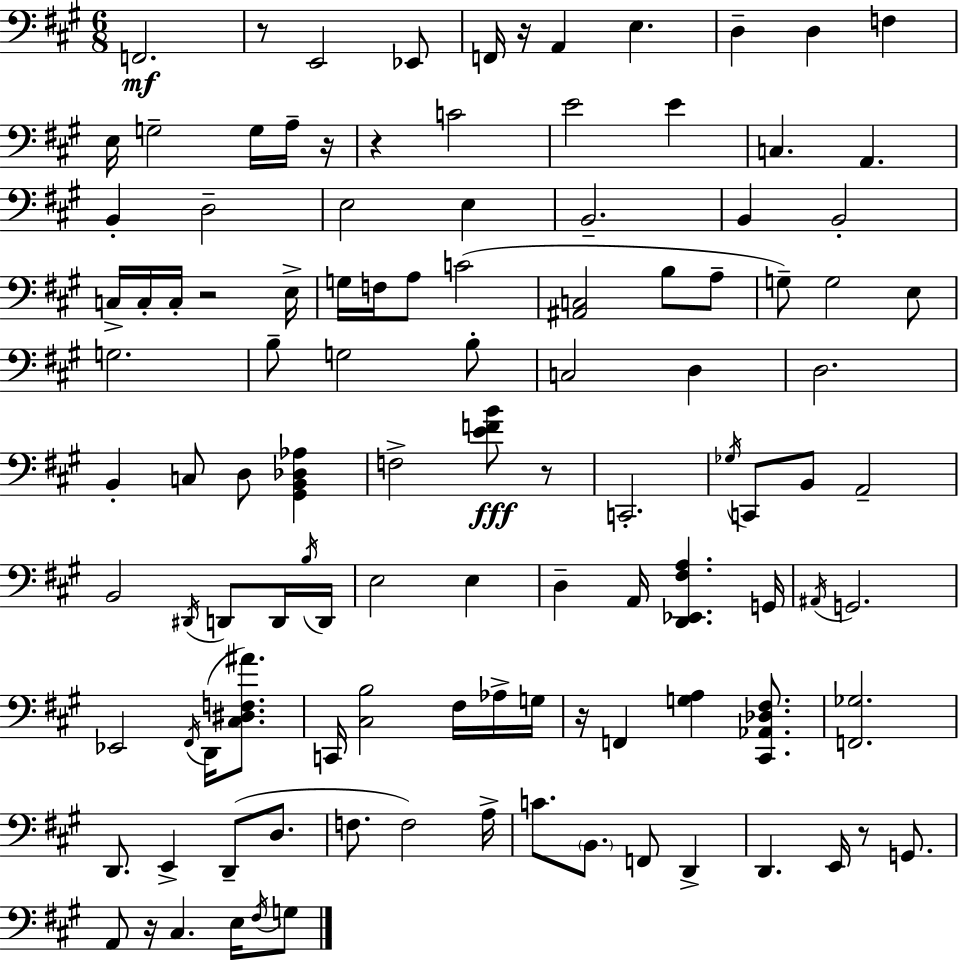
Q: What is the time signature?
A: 6/8